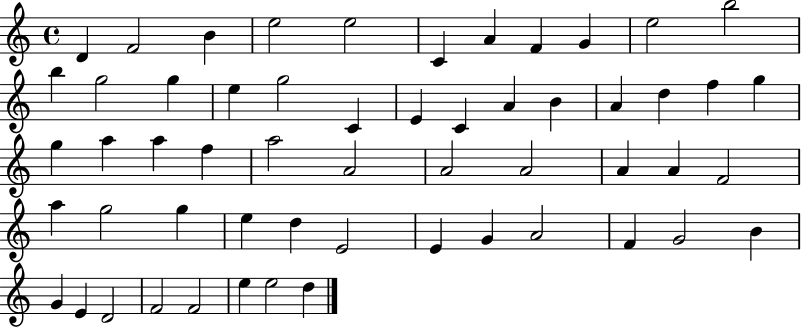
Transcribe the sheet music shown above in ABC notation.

X:1
T:
M:C
L:1/8
K:C
D2 F4 B2 | e4 e4 | C2 A2 F2 G2 | e4 b4 |
b2 g4 g2 | e2 g4 C2 | E2 C2 A2 B2 | A2 d2 f2 g2 |
g2 a2 a2 f2 | a4 A4 | A4 A4 | A2 A2 F4 |
a2 g4 g2 | e2 d2 E4 | E2 G2 A4 | F2 G4 B2 |
G2 E2 D4 | F4 F4 | e2 e4 d2 |]